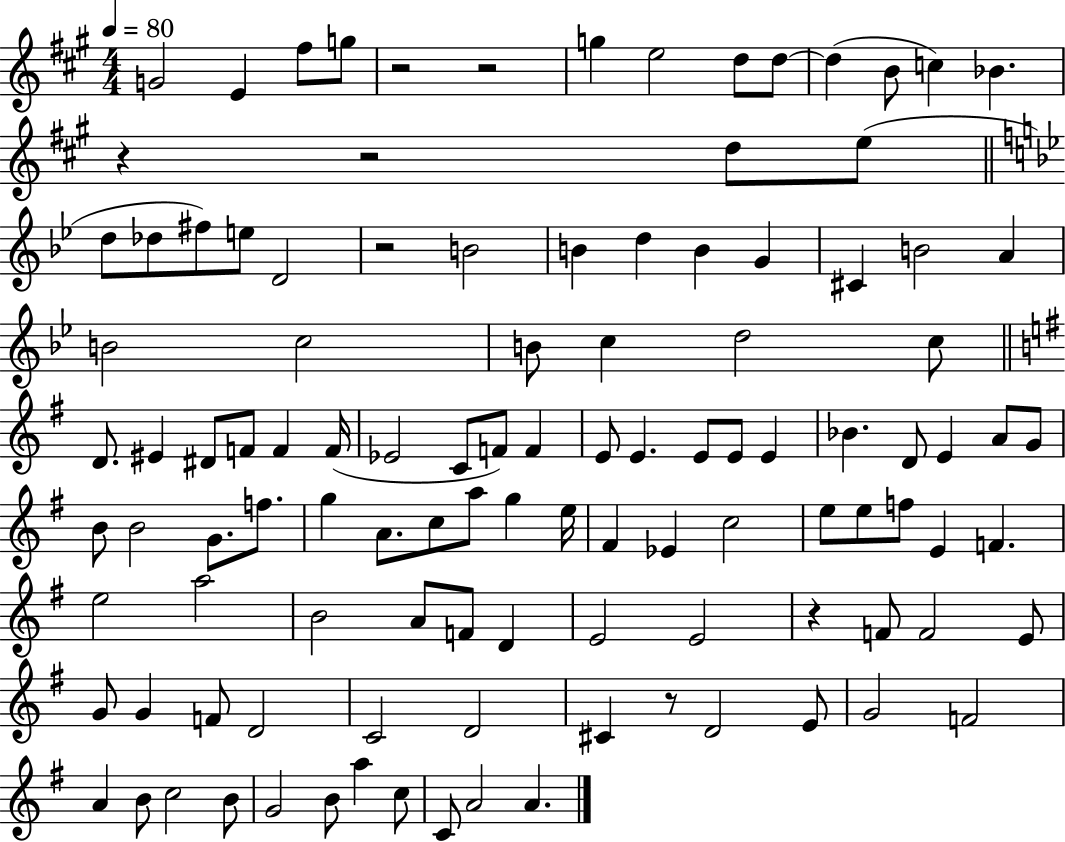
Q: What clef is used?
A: treble